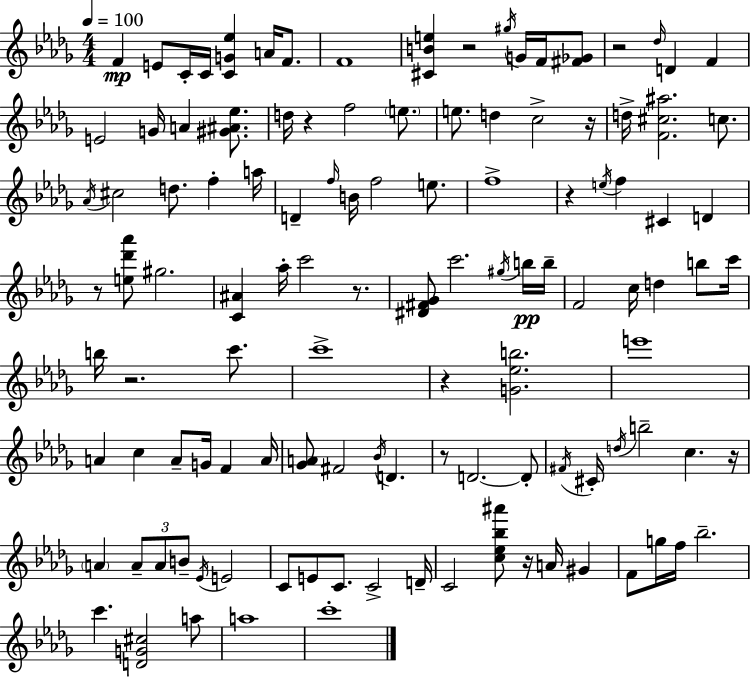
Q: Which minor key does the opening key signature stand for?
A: Bb minor